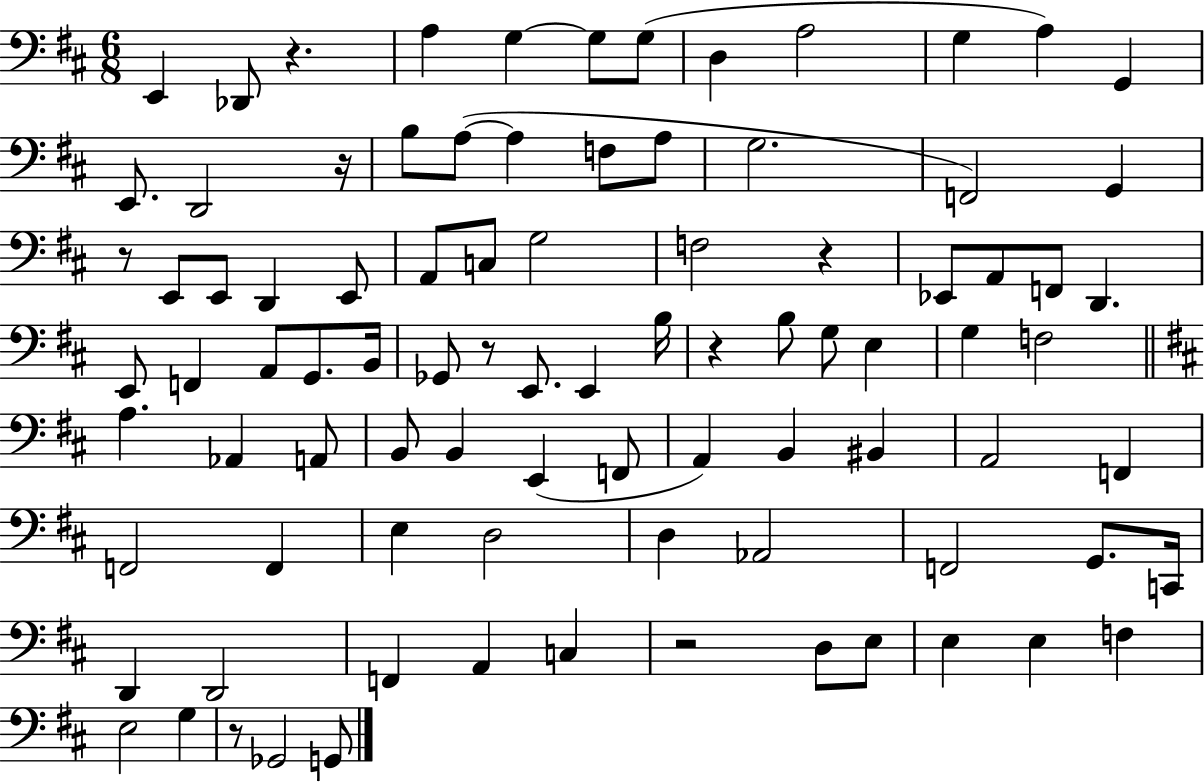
{
  \clef bass
  \numericTimeSignature
  \time 6/8
  \key d \major
  e,4 des,8 r4. | a4 g4~ g8 g8( | d4 a2 | g4 a4) g,4 | \break e,8. d,2 r16 | b8 a8~( a4 f8 a8 | g2. | f,2) g,4 | \break r8 e,8 e,8 d,4 e,8 | a,8 c8 g2 | f2 r4 | ees,8 a,8 f,8 d,4. | \break e,8 f,4 a,8 g,8. b,16 | ges,8 r8 e,8. e,4 b16 | r4 b8 g8 e4 | g4 f2 | \break \bar "||" \break \key b \minor a4. aes,4 a,8 | b,8 b,4 e,4( f,8 | a,4) b,4 bis,4 | a,2 f,4 | \break f,2 f,4 | e4 d2 | d4 aes,2 | f,2 g,8. c,16 | \break d,4 d,2 | f,4 a,4 c4 | r2 d8 e8 | e4 e4 f4 | \break e2 g4 | r8 ges,2 g,8 | \bar "|."
}